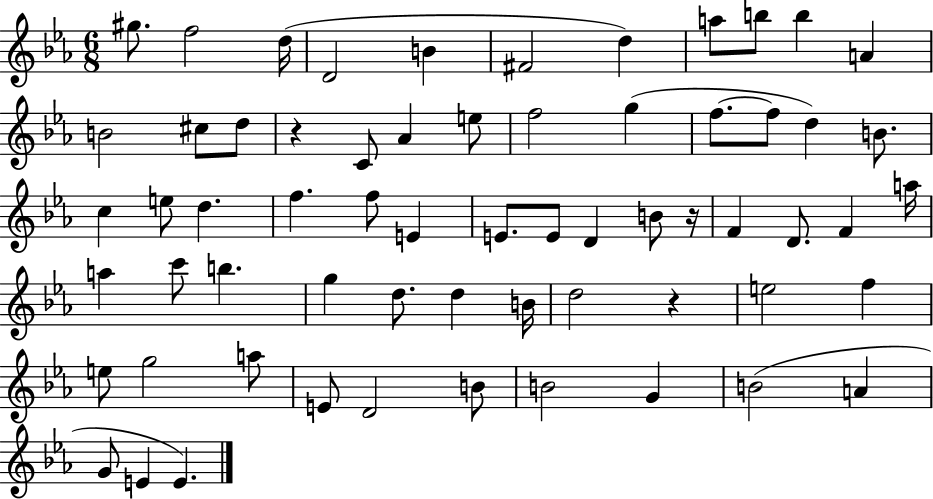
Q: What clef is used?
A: treble